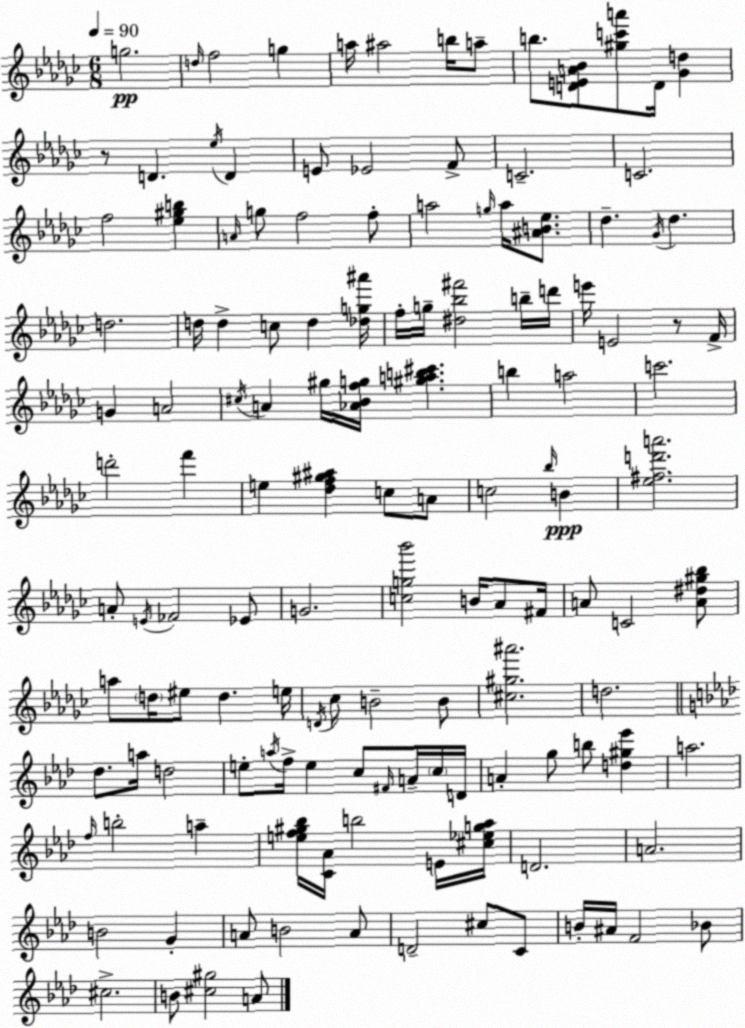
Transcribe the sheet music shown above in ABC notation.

X:1
T:
M:6/8
L:1/8
Q:1/4=90
K:Ebm
!pp!=g6 | {=d/2} f4 =g2 | =a/2 ^a4 =b/2 !tenuto!=a | =b3/2 [=D=E=A_B] [^g=c'=a'] =D/2 [_G=d]2 |
z =D3 {/e/2} =D2 | =E _E4 !accent!F | !tenuto!=C6 | =C6 |
f4 [e^g=b]2 | {=A/2} =g f4 .f | =a4 {=g/2} =a/2 [^A=Be]3/2 | !tenuto!d3 {/G/2} d3 |
=d6 | =d/2 !accent!=d2 =c =d2 [_d=g^a']/2 | .f/2 !tenuto!=g/2 [^db^f']4 !tenuto!=b/2 =d'/2 | =e'/2 =E4 z !accent!F/2 |
=G2 =A4 | {/^c/2} =A2 ^g/2 [_ABf=g]/2 [^g=a=b^c']3 | =b2 =a4 | =c'6 |
.=d'4 f'2 | =e2 [df^g^a]2 =c =A | =c4 {b/2} !ppp!=B2 | [e^f=d'=a']6 |
.=A {/=E/2} _F4 _E | =G6 | [=c=gb']4 =B/2 A ^F/2 | =A =C4 [=A^d^gb] |
=a =d/2 ^e =d3 =e/2 | {/=D/2} c !tenuto!=B4 =B | [^c^g^a']6 | =d6 ||
K:Ab
d3/2 =a/2 =d4 | .=e {/=a/2} !accent!f/2 =e2 c {^F/2} !tenuto!=A/2 c/2 =D/2 | .=A2 g =b [=d^ge']2 | =a6 |
{f/2} .=b4 !tenuto!=a2 | [=ef^gb]/2 [CA]/2 =b4 =E/2 [^c_e=ga]/2 | =D6 | =A6 |
=B4 .G2 | =A =B4 =A | !tenuto!=D4 ^c =C | .=B/2 ^A/2 F4 _B |
!accent!^c6 | =B [^c^g]4 =A |]